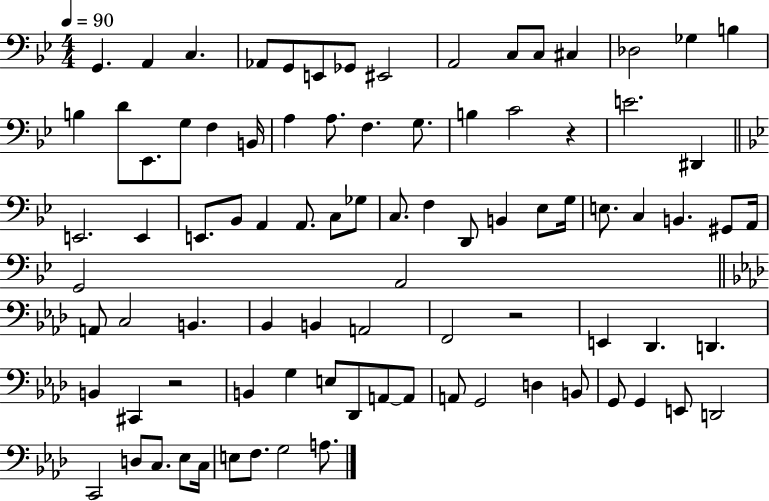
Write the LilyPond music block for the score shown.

{
  \clef bass
  \numericTimeSignature
  \time 4/4
  \key bes \major
  \tempo 4 = 90
  g,4. a,4 c4. | aes,8 g,8 e,8 ges,8 eis,2 | a,2 c8 c8 cis4 | des2 ges4 b4 | \break b4 d'8 ees,8. g8 f4 b,16 | a4 a8. f4. g8. | b4 c'2 r4 | e'2. dis,4 | \break \bar "||" \break \key bes \major e,2. e,4 | e,8. bes,8 a,4 a,8. c8 ges8 | c8. f4 d,8 b,4 ees8 g16 | e8. c4 b,4. gis,8 a,16 | \break g,2 a,2 | \bar "||" \break \key aes \major a,8 c2 b,4. | bes,4 b,4 a,2 | f,2 r2 | e,4 des,4. d,4. | \break b,4 cis,4 r2 | b,4 g4 e8 des,8 a,8~ a,8 | a,8 g,2 d4 b,8 | g,8 g,4 e,8 d,2 | \break c,2 d8 c8. ees8 c16 | e8 f8. g2 a8. | \bar "|."
}